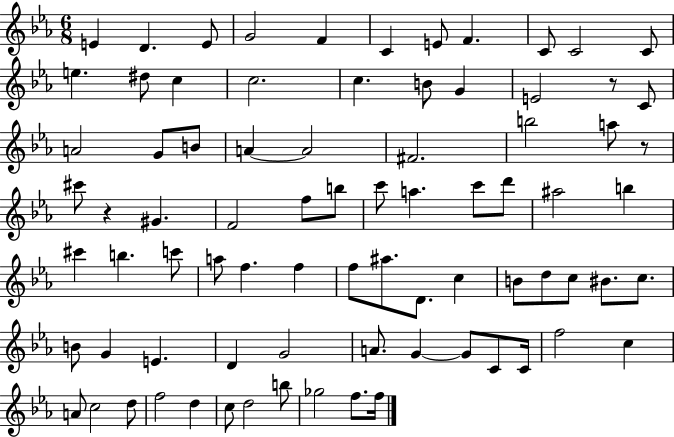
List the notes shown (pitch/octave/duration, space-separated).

E4/q D4/q. E4/e G4/h F4/q C4/q E4/e F4/q. C4/e C4/h C4/e E5/q. D#5/e C5/q C5/h. C5/q. B4/e G4/q E4/h R/e C4/e A4/h G4/e B4/e A4/q A4/h F#4/h. B5/h A5/e R/e C#6/e R/q G#4/q. F4/h F5/e B5/e C6/e A5/q. C6/e D6/e A#5/h B5/q C#6/q B5/q. C6/e A5/e F5/q. F5/q F5/e A#5/e. D4/e. C5/q B4/e D5/e C5/e B#4/e. C5/e. B4/e G4/q E4/q. D4/q G4/h A4/e. G4/q G4/e C4/e C4/s F5/h C5/q A4/e C5/h D5/e F5/h D5/q C5/e D5/h B5/e Gb5/h F5/e. F5/s